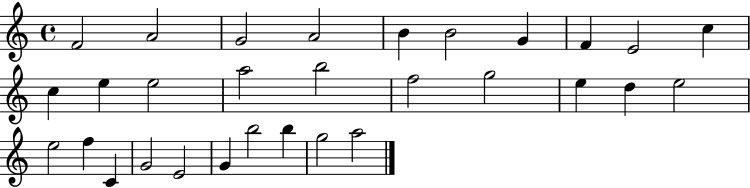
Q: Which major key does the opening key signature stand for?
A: C major